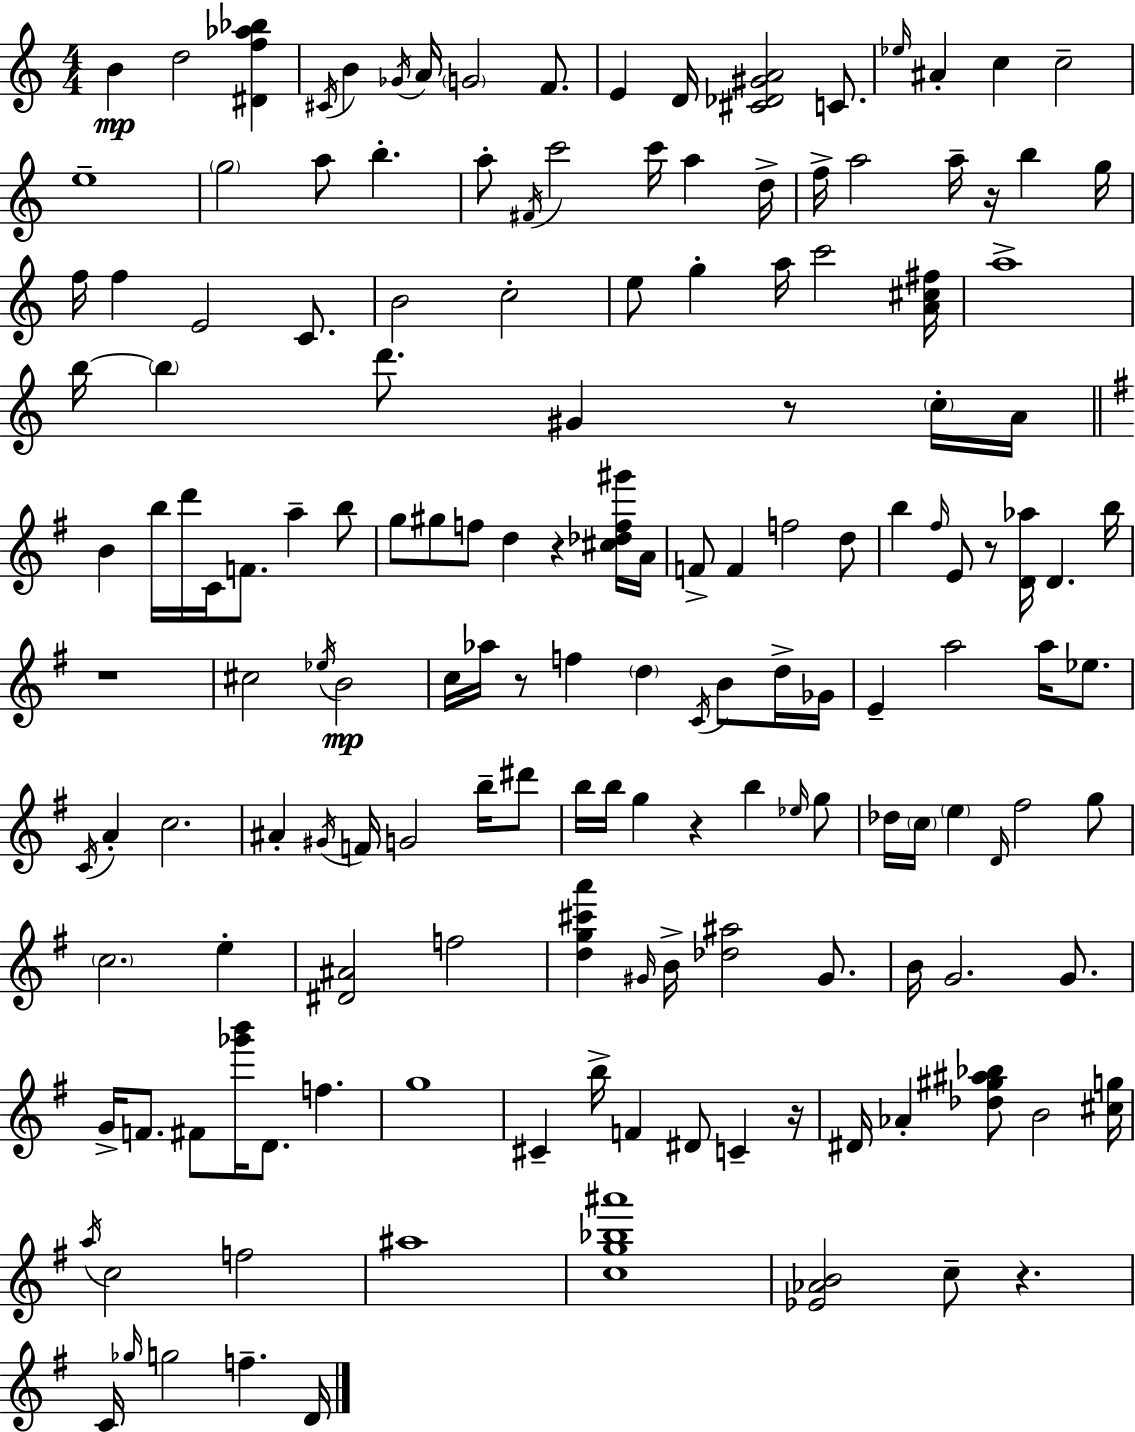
B4/q D5/h [D#4,F5,Ab5,Bb5]/q {C#4/s} B4/q {Gb4/s} A4/s G4/h F4/e. E4/q D4/s [C#4,Db4,G#4,A4]/h C4/e. {Eb5/s} A#4/q C5/q C5/h E5/w G5/h A5/e B5/q. A5/e {F#4/s} C6/h C6/s A5/q D5/s F5/s A5/h A5/s R/s B5/q G5/s F5/s F5/q E4/h C4/e. B4/h C5/h E5/e G5/q A5/s C6/h [A4,C#5,F#5]/s A5/w B5/s B5/q D6/e. G#4/q R/e C5/s A4/s B4/q B5/s D6/s C4/s F4/e. A5/q B5/e G5/e G#5/e F5/e D5/q R/q [C#5,Db5,F5,G#6]/s A4/s F4/e F4/q F5/h D5/e B5/q {F#5/s} E4/e R/e [D4,Ab5]/s D4/q. B5/s R/w C#5/h {Eb5/s} B4/h C5/s Ab5/s R/e F5/q D5/q {C4/s} B4/e D5/s Gb4/s E4/q A5/h A5/s Eb5/e. {C4/s} A4/q C5/h. A#4/q {G#4/s} F4/s G4/h B5/s D#6/e B5/s B5/s G5/q R/q B5/q {Eb5/s} G5/e Db5/s C5/s E5/q {D4/s} F#5/h G5/e C5/h. E5/q [D#4,A#4]/h F5/h [D5,G5,C#6,A6]/q {G#4/s} B4/s [Db5,A#5]/h G#4/e. B4/s G4/h. G4/e. G4/s F4/e. F#4/e [Gb6,B6]/s D4/e. F5/q. G5/w C#4/q B5/s F4/q D#4/e C4/q R/s D#4/s Ab4/q [Db5,G#5,A#5,Bb5]/e B4/h [C#5,G5]/s {A5/s} C5/h F5/h A#5/w [C5,G5,Bb5,A#6]/w [Eb4,Ab4,B4]/h C5/e R/q. C4/s {Gb5/s} G5/h F5/q. D4/s